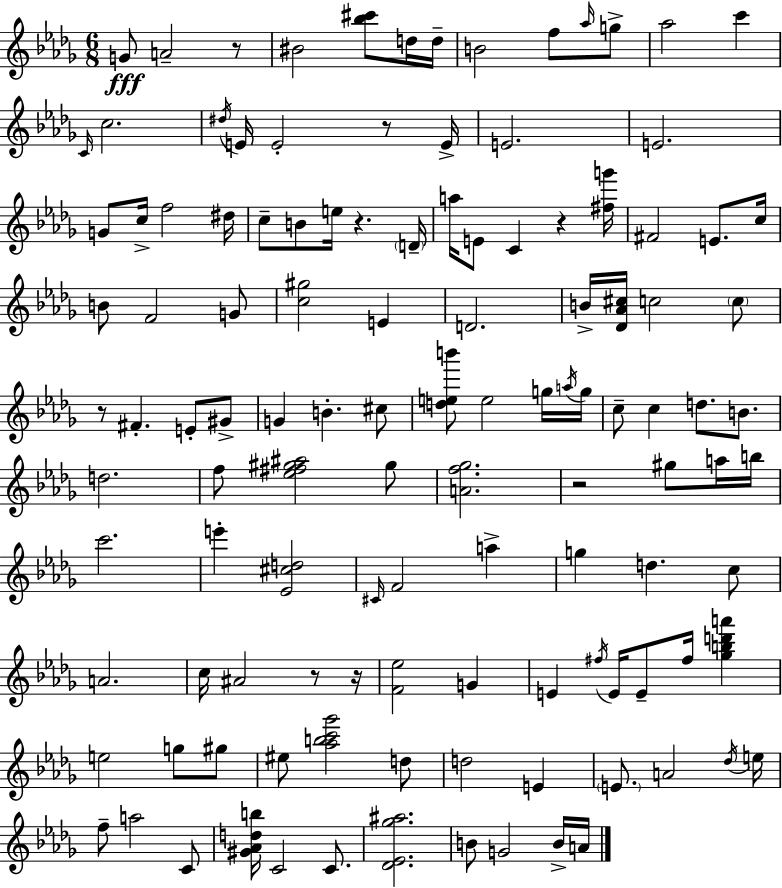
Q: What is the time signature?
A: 6/8